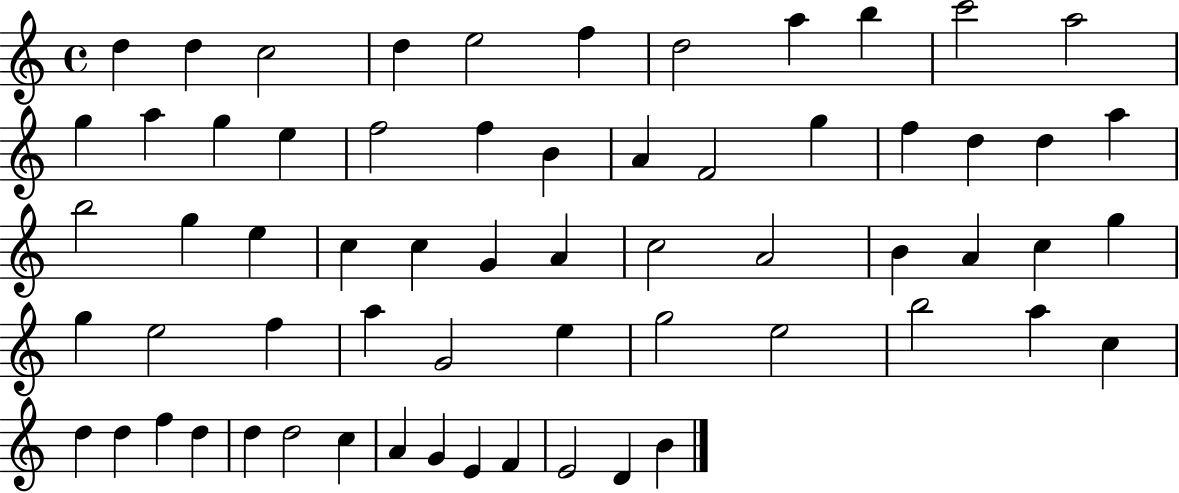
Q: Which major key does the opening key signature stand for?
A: C major